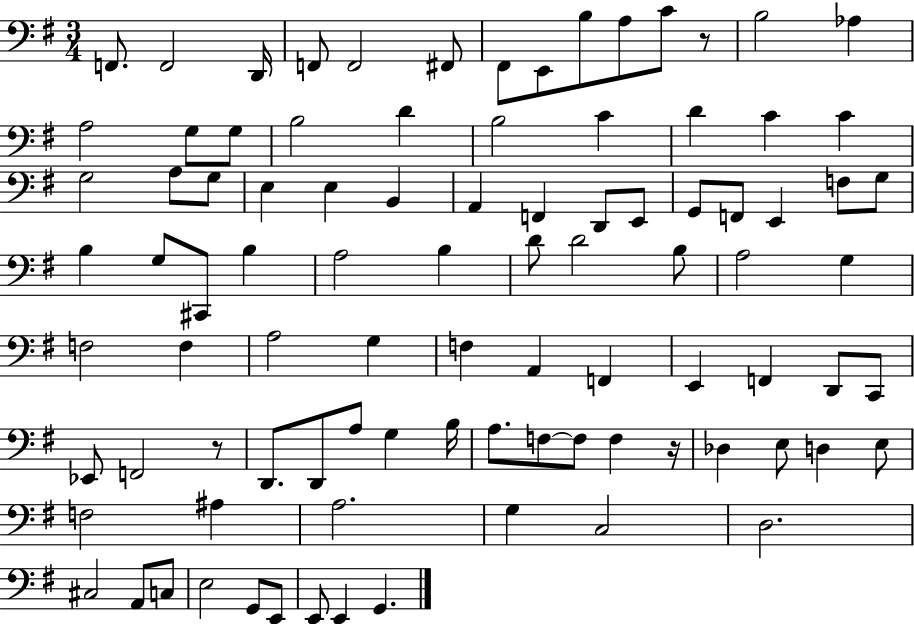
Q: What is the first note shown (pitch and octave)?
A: F2